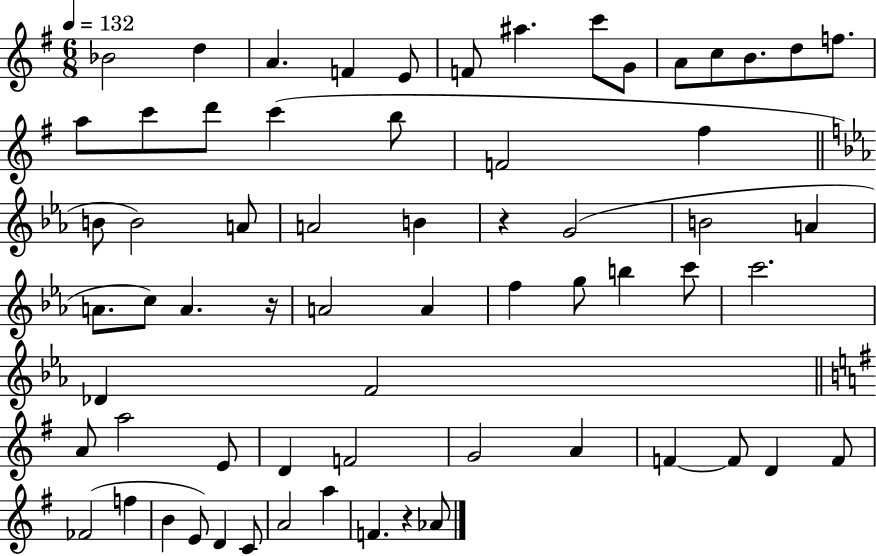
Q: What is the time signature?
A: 6/8